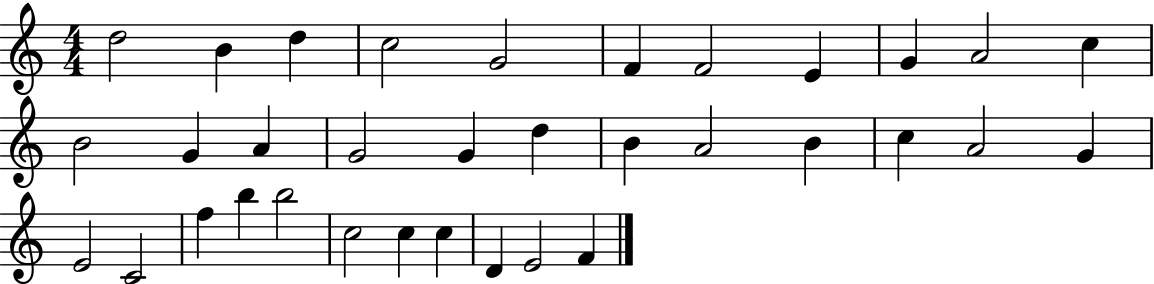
X:1
T:
M:4/4
L:1/8
K:C
d4 B2 d2 | c4 G4 | F2 F4 E2 | G2 A4 c2 |
B4 G2 A2 | G4 G2 d2 | B2 A4 B2 | c2 A4 G2 |
E4 C4 | f2 b2 b4 | c4 c2 c2 | D2 E4 F2 |]